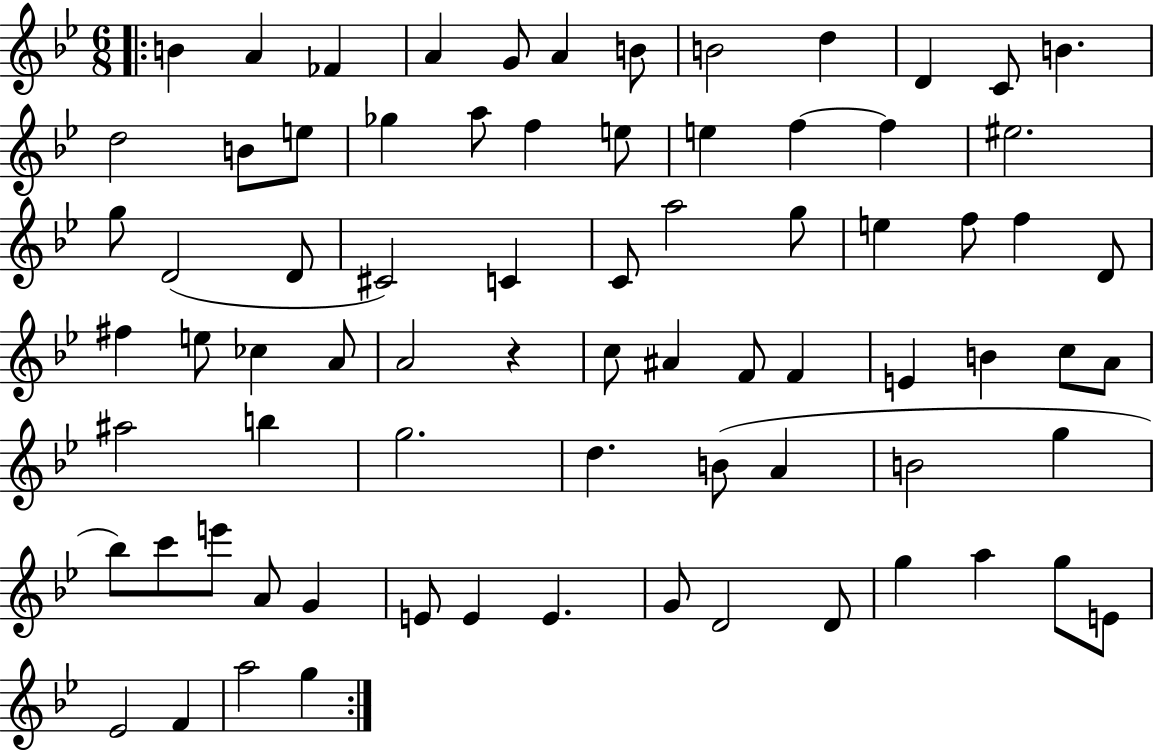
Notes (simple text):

B4/q A4/q Fb4/q A4/q G4/e A4/q B4/e B4/h D5/q D4/q C4/e B4/q. D5/h B4/e E5/e Gb5/q A5/e F5/q E5/e E5/q F5/q F5/q E#5/h. G5/e D4/h D4/e C#4/h C4/q C4/e A5/h G5/e E5/q F5/e F5/q D4/e F#5/q E5/e Cb5/q A4/e A4/h R/q C5/e A#4/q F4/e F4/q E4/q B4/q C5/e A4/e A#5/h B5/q G5/h. D5/q. B4/e A4/q B4/h G5/q Bb5/e C6/e E6/e A4/e G4/q E4/e E4/q E4/q. G4/e D4/h D4/e G5/q A5/q G5/e E4/e Eb4/h F4/q A5/h G5/q